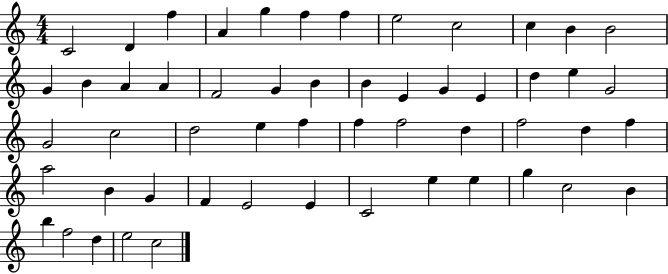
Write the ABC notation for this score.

X:1
T:
M:4/4
L:1/8
K:C
C4 D2 f2 | A2 g2 f2 f2 | e4 c4 | c2 B2 B4 |
G2 B2 A2 A2 | F4 G2 B2 | B2 E2 G2 E2 | d2 e2 G4 |
G4 c4 | d4 e2 f2 | f2 f4 d2 | f4 d2 f2 |
a4 B2 G2 | F2 E4 E2 | C4 e2 e2 | g2 c4 B2 |
b2 f4 d2 | e4 c4 |]